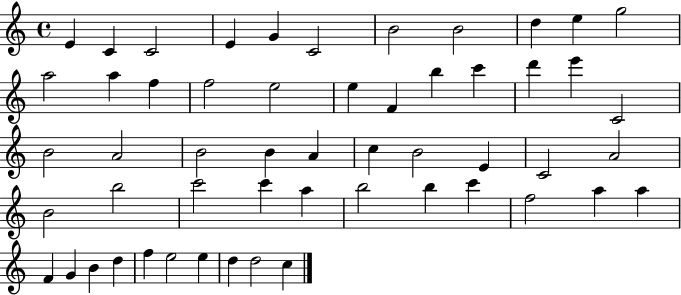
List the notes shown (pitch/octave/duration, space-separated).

E4/q C4/q C4/h E4/q G4/q C4/h B4/h B4/h D5/q E5/q G5/h A5/h A5/q F5/q F5/h E5/h E5/q F4/q B5/q C6/q D6/q E6/q C4/h B4/h A4/h B4/h B4/q A4/q C5/q B4/h E4/q C4/h A4/h B4/h B5/h C6/h C6/q A5/q B5/h B5/q C6/q F5/h A5/q A5/q F4/q G4/q B4/q D5/q F5/q E5/h E5/q D5/q D5/h C5/q